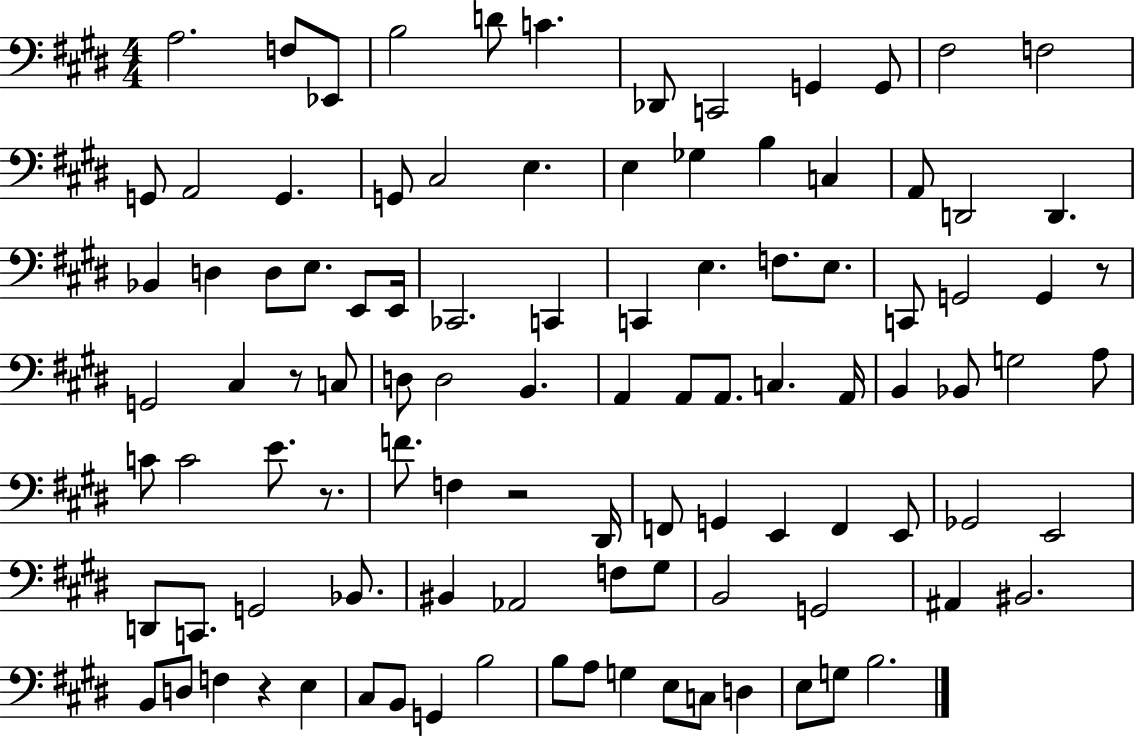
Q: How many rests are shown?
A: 5